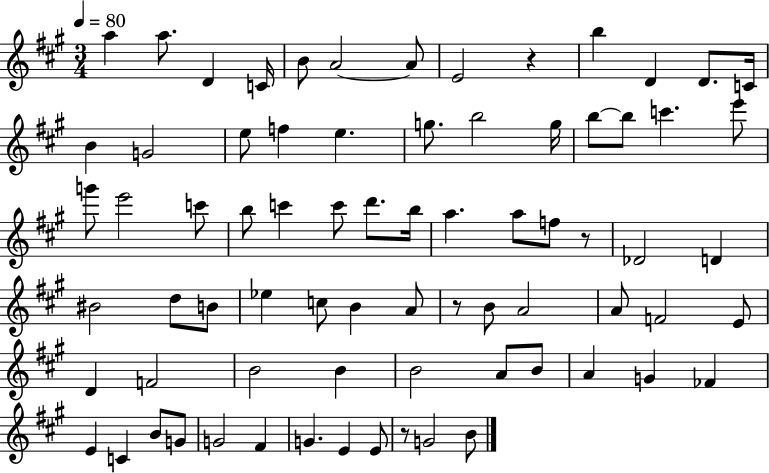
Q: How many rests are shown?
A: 4